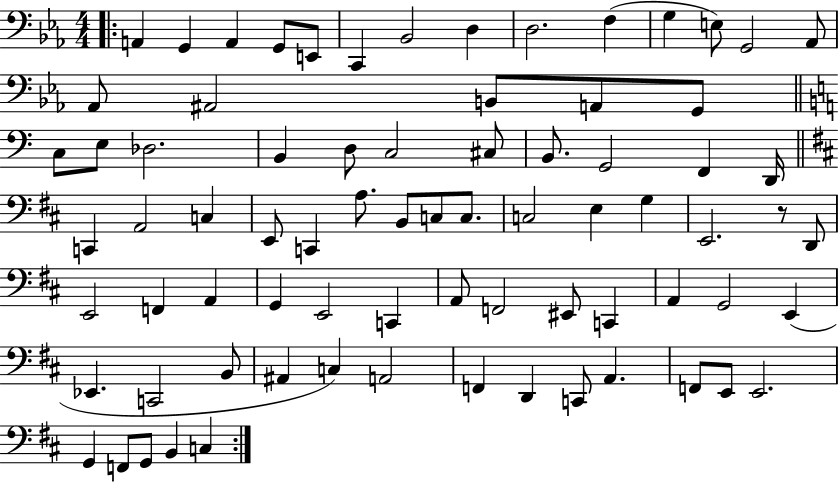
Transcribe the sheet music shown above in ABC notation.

X:1
T:
M:4/4
L:1/8
K:Eb clef=bass
|: =A,,2 G,,2 =A,,2 G,, =E,, | C,,2 B,,4 D,2 | D,6 (F,2 | G,2 =E,) G,,4 A,, |
A,, ^A,,4 =B,, =A,, G,, ||
K:Am clef=bass
C, E, _D,6 | B,,2 D, C,4 ^C, | B,,3/2 G,,4 F,,2 D,,/2 ||
K:Bm clef=bass
=C,,2 A,,4 =C,2 | E,, =C,,2 A,3/2 B,, =C, =C,3/2 | =C,4 E,2 G,2 | E,,6 z D,, |
E,,4 =F,,2 A,,2 | G,,2 E,,4 =C,,2 | A,, =F,,4 ^E,, =C,,2 | A,,2 G,,4 (E,,2 |
_E,,3 =C,,4 B,, | ^A,,2 =C,2) =A,,4 | =F,,2 D,,2 =C,, A,,3 | =F,, E,, E,,6 |
G,,2 =F,, G,, B,,2 =C,2 :|